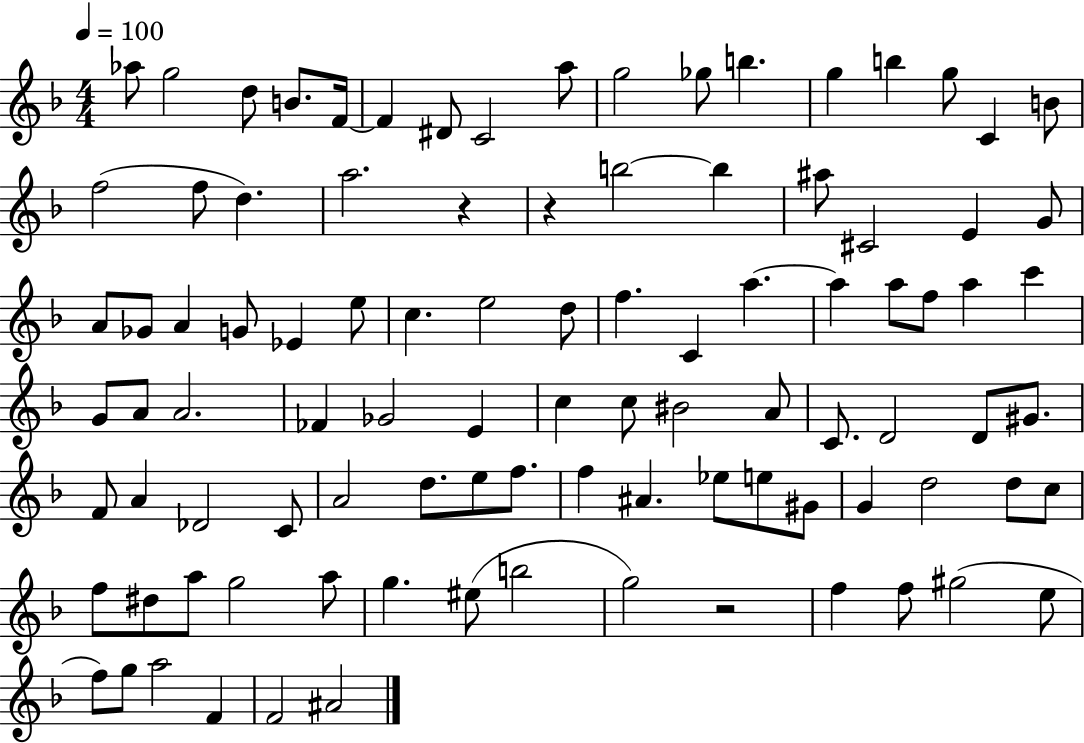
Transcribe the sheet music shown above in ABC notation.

X:1
T:
M:4/4
L:1/8
Q:1/4=100
K:F
_a g4 d =B3/2 F/2- | F2 ^D C4 a | g4 _g =b3 | g2 =b2 g C2 =B |
(f4 f d3) | a6 z2 | z2 =b4- =b2 | ^a ^C4 E2 G |
A _G A2 =G _E2 =e | c3 e4 d | f3 C2 a3- | a2 a f a2 c'2 |
G A A6 | _F2 _G4 E2 | c2 c ^B4 A | C3/2 D4 D ^G3/2 |
F A2 _D4 C | A4 d3/2 e f3/2 | f2 ^A3 _e =e ^G | G2 d4 d c |
f ^d a g4 a | g3 (^e =b4 | g4) z4 | f2 f (^g4 e |
f) g a4 F2 | F4 ^A4 |]